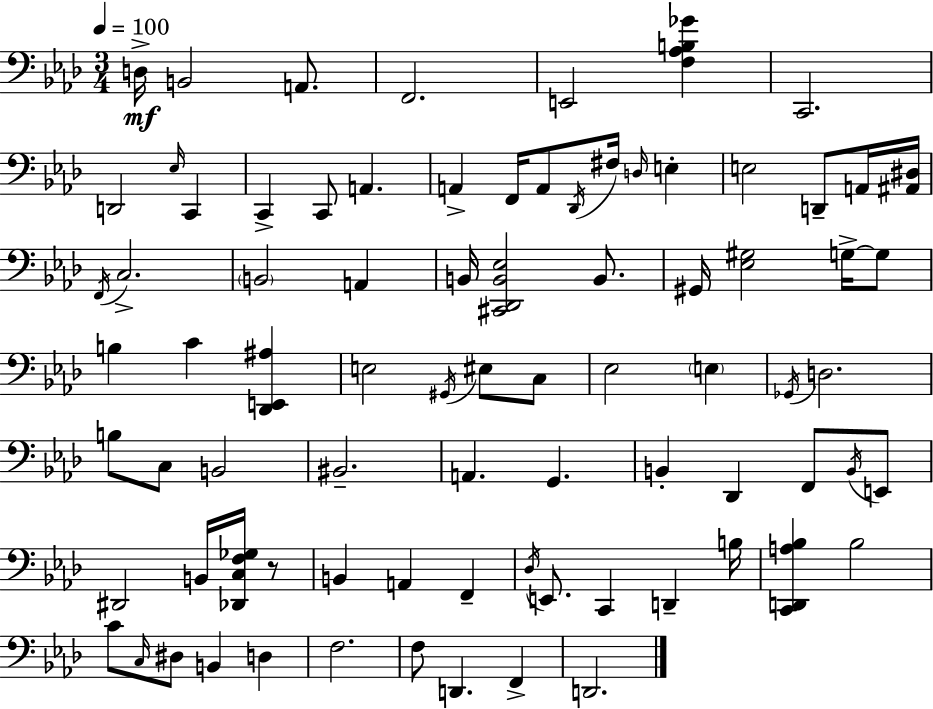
D3/s B2/h A2/e. F2/h. E2/h [F3,Ab3,B3,Gb4]/q C2/h. D2/h {Eb3/s} C2/q C2/q C2/e A2/q. A2/q F2/s A2/e {Db2/s} F#3/s {D3/s} E3/q E3/h D2/e A2/s [A#2,D#3]/s {F2/s} C3/h. B2/h A2/q B2/s [C#2,Db2,B2,Eb3]/h B2/e. G#2/s [Eb3,G#3]/h G3/s G3/e B3/q C4/q [Db2,E2,A#3]/q E3/h {G#2/s} E#3/e C3/e Eb3/h E3/q {Gb2/s} D3/h. B3/e C3/e B2/h B#2/h. A2/q. G2/q. B2/q Db2/q F2/e {B2/s} E2/e D#2/h B2/s [Db2,C3,F3,Gb3]/s R/e B2/q A2/q F2/q {Db3/s} E2/e. C2/q D2/q B3/s [C2,D2,A3,Bb3]/q Bb3/h C4/e {C3/s} D#3/e B2/q D3/q F3/h. F3/e D2/q. F2/q D2/h.